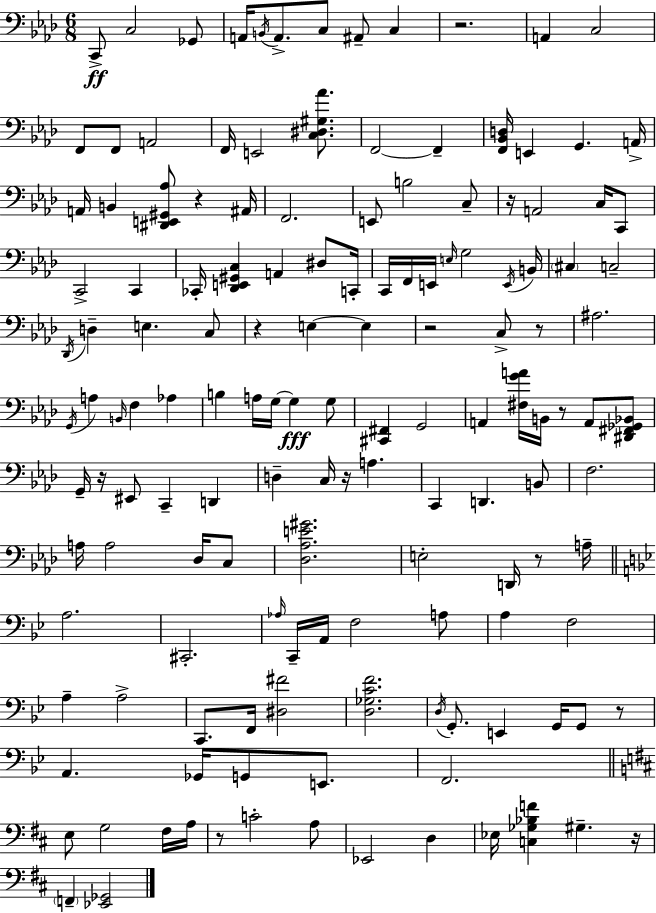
{
  \clef bass
  \numericTimeSignature
  \time 6/8
  \key aes \major
  c,8->\ff c2 ges,8 | a,16 \acciaccatura { b,16 } a,8.-> c8 ais,8-- c4 | r2. | a,4 c2 | \break f,8 f,8 a,2 | f,16 e,2 <c dis gis aes'>8. | f,2~ f,4-- | <f, bes, d>16 e,4 g,4. a,16-> | \break a,16 b,4 <dis, e, gis, aes>8 r4 ais,16 | f,2. | e,8 b2 c8-- | r16 a,2 c16 c,8 | \break c,2-> c,4 | ces,16-. <des, e, gis, c>4 a,4 dis8 c,16-. | c,16 f,16 e,16 \grace { e16 } g2 \acciaccatura { e,16 } b,16 | \parenthesize cis4 c2-- | \break \acciaccatura { des,16 } d4-- e4. c8 | r4 e4~ e4 | r2 c8-> r8 | ais2. | \break \acciaccatura { g,16 } a4 \grace { b,16 } f4 aes4 | b4 a16 g16~ g4\fff g8 | <cis, fis,>4 g,2 | a,4 <fis g' a'>16 b,16 r8 a,8 <dis, fis, ges, bes,>8 | \break g,16-- r16 eis,8 c,4-- d,4 | d4-- c16 r16 a4. | c,4 d,4. b,8 | f2. | \break a16 a2 des16 c8 | <des aes e' gis'>2. | e2-. d,16 r8 a16-- | \bar "||" \break \key g \minor a2. | cis,2.-. | \grace { aes16 } c,16-- a,16 f2 a8 | a4 f2 | \break a4-- a2-> | c,8. f,16 <dis fis'>2 | <d ges c' f'>2. | \acciaccatura { d16 } g,8.-. e,4 g,16 g,8 r8 | \break a,4. ges,16 g,8 e,8. | f,2. | \bar "||" \break \key d \major e8 g2 fis16 a16 | r8 c'2-. a8 | ees,2 d4 | ees16 <c ges bes f'>4 gis4.-- r16 | \break \parenthesize f,4-- <ees, ges,>2 | \bar "|."
}